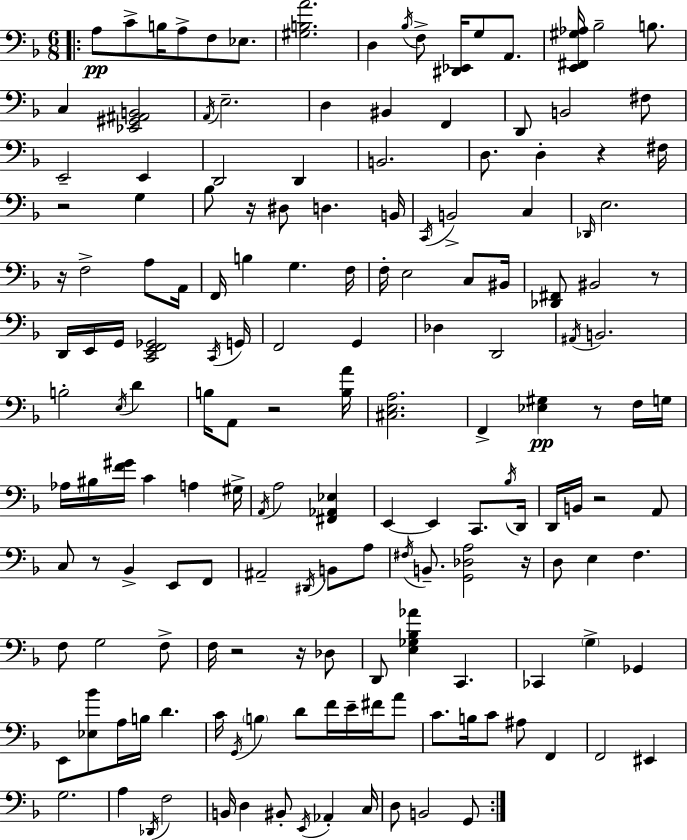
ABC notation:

X:1
T:
M:6/8
L:1/8
K:Dm clef=bass
|: !pp!A, !accent!C =B,/2 !accent!A, F, _E,3/2 | [^G,=B,A]6 | D,2 {/B,/2} !accent!F, [^D,,_E,,]/2 G, A,,3/2 | [E,,^F,,^G,_A,]/2 !tenuto!B,4 =B,3/2 |
C,2 [_E,,^G,,^A,,=B,,]4 | {/A,,/2} !tenuto!E,6 | D,2 ^B,,2 F,,2 | D,, =B,,4 ^F, |
!tenuto!E,,4 E,,2 | D,,4 D,,2 | =B,,6 | D,3/2 .D,2 z2 ^F,/2 |
z4 G,2 | B, z/2 ^D, =D,3 =B,,/2 | {/C,,/2} !accent!=B,,4 C,2 | {_D,,/2} E,6 |
z/2 !accent!F,4 A, A,,/2 | F,,/2 =B,2 G,3 F,/2 | .F,/2 E,4 C, ^B,,/2 | [_D,,^F,,] ^B,,4 z |
D,,/2 E,,/2 G,,/2 [C,,E,,F,,_G,,]4 {/C,,/2} =G,,/2 | F,,4 G,,2 | _D,2 =D,,4 | {/^A,,/2} =B,,6 |
.=B,4 {/E,/2} D2 | =B,/2 A,, z4 [=B,A]/2 | [^C,E,A,]6 | !accent!F,,2 !pp![_E,^G,]2 z F,/2 =G,/2 |
_A,/2 ^B,/2 [F^G]/2 C2 =A,2 !accent!^G,/2 | {/A,,/2} A,4 [^F,,_A,,_E,]2 | E,,2- E,,2 C,,3/2 {/B,/2} D,,/2 | D,,/2 =B,,/2 z4 A,, |
C, z !accent!B,,2 E,, F,, | !tenuto!^A,,4 {/^D,,/2} =B,, =A, | {/^F,/2} !tenuto!=B,,3/2 [G,,_D,A,]4 z/2 | D, E,2 F,3 |
F, G,4 !accent!F, | F,/2 z4 z/2 _D, | D,, [E,_G,B,_A]2 C,,3 | _C,,2 !accent!G,2 _G,,2 |
E,, [_E,B] A,/2 =B,/2 D3 | C/2 {/G,,/2} =B,2 D F/2 !tenuto!E/2 ^F/2 A | C3/2 =B,/2 C ^A, F,,2 | F,,4 ^E,,2 |
G,6 | A,2 {/_D,,/2} F,4 | =B,,/2 D,2 .^B,, {/E,,/2} ._A,,2 C,/2 | D, =B,,4 G,, :|